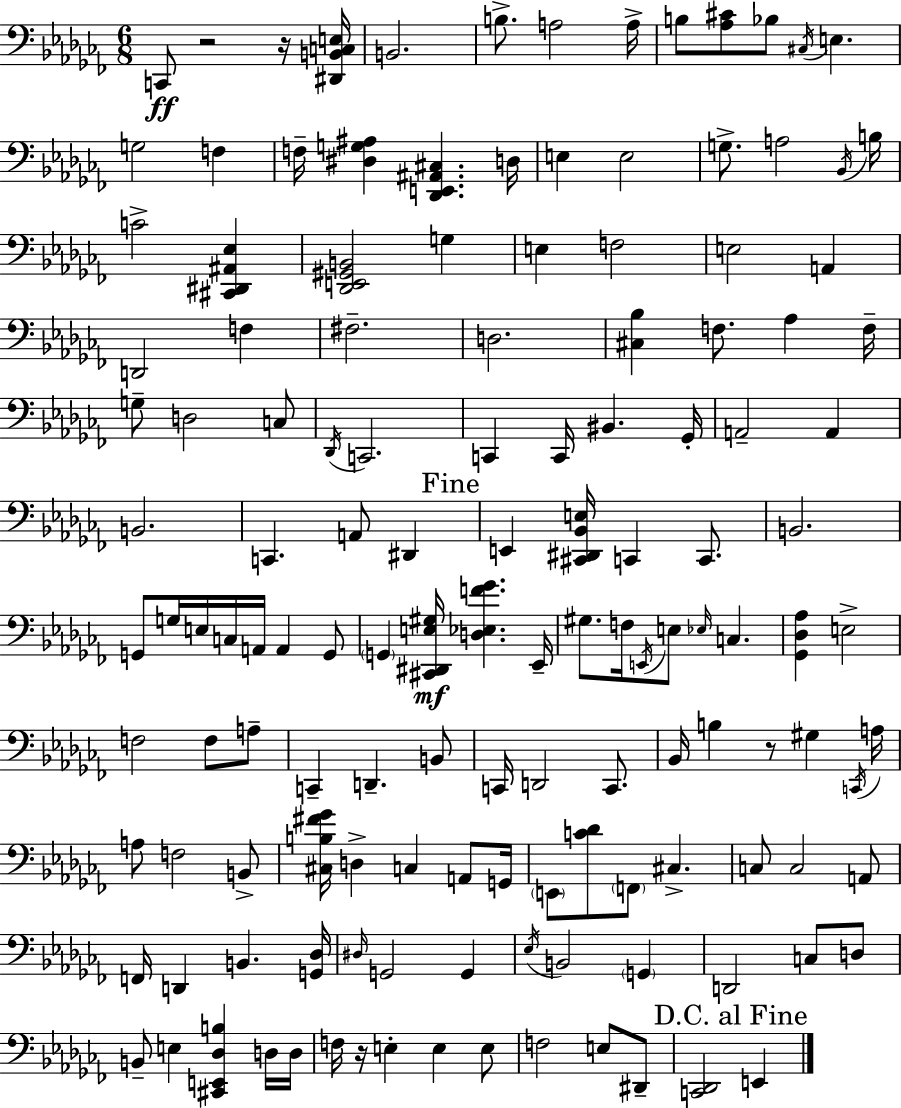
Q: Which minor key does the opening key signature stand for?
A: Ab minor